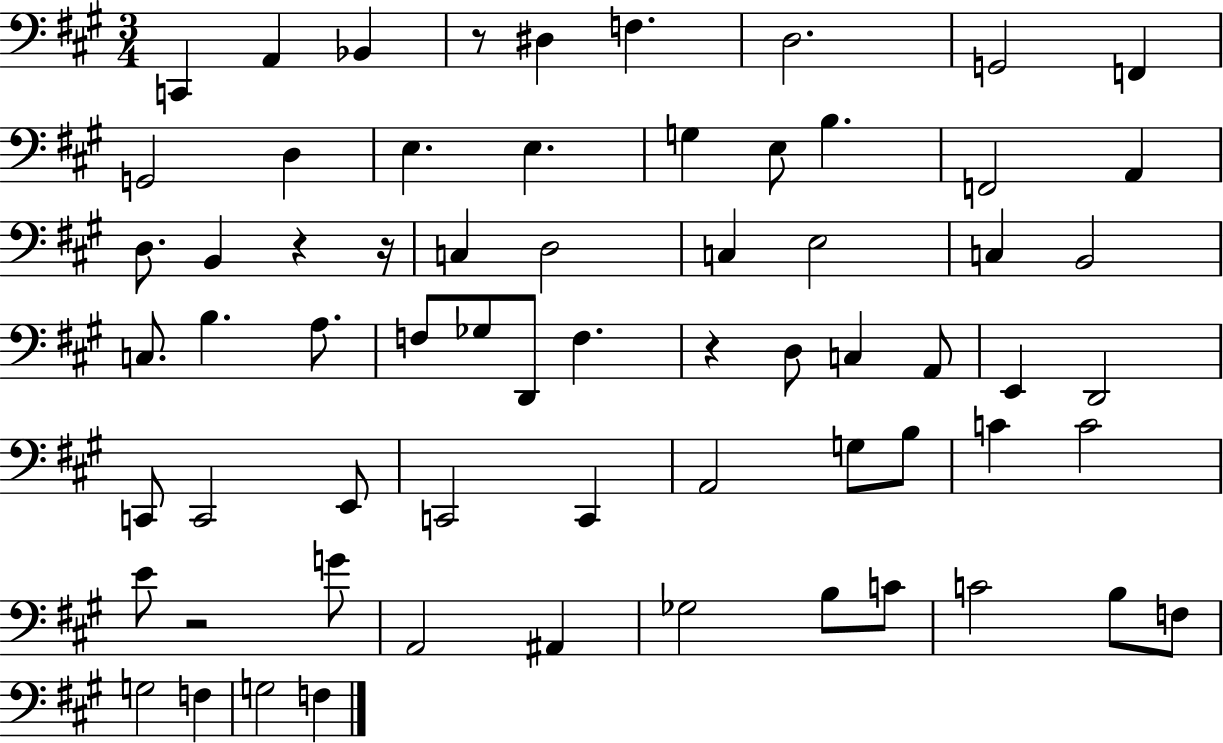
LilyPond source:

{
  \clef bass
  \numericTimeSignature
  \time 3/4
  \key a \major
  c,4 a,4 bes,4 | r8 dis4 f4. | d2. | g,2 f,4 | \break g,2 d4 | e4. e4. | g4 e8 b4. | f,2 a,4 | \break d8. b,4 r4 r16 | c4 d2 | c4 e2 | c4 b,2 | \break c8. b4. a8. | f8 ges8 d,8 f4. | r4 d8 c4 a,8 | e,4 d,2 | \break c,8 c,2 e,8 | c,2 c,4 | a,2 g8 b8 | c'4 c'2 | \break e'8 r2 g'8 | a,2 ais,4 | ges2 b8 c'8 | c'2 b8 f8 | \break g2 f4 | g2 f4 | \bar "|."
}